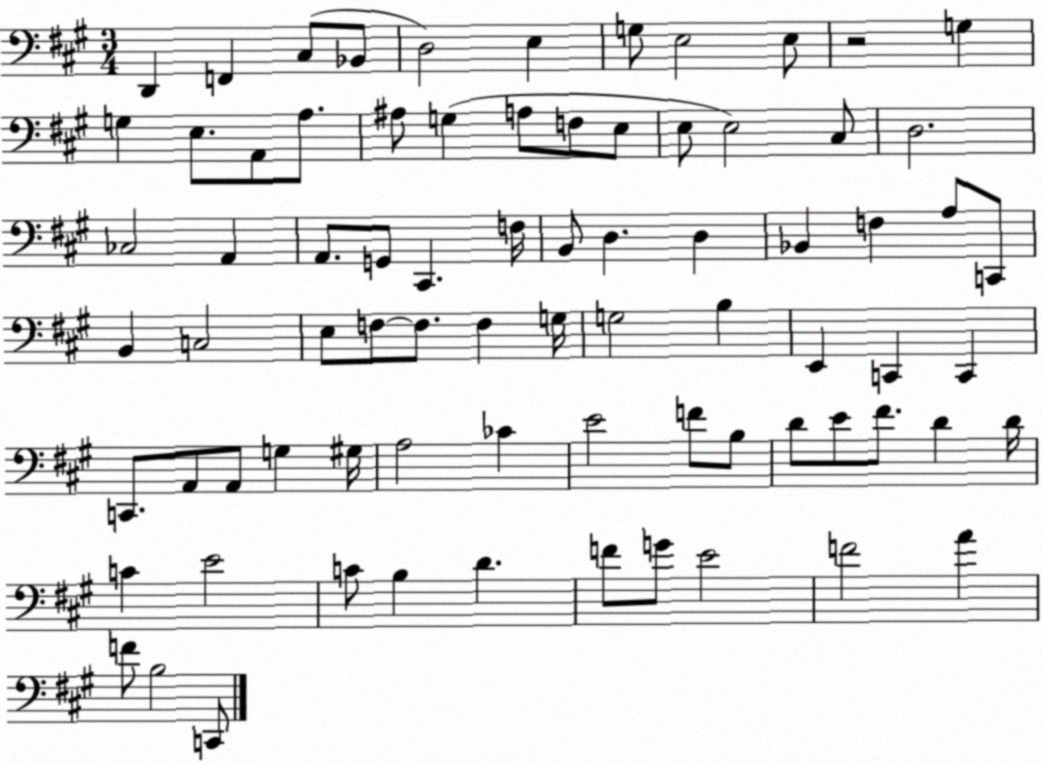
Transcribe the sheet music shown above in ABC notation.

X:1
T:
M:3/4
L:1/8
K:A clef=bass
D,,2 =F,,2 (C, _B,, | D,4) E,2 | =G, E,4 E, | z4 =G,2 |
=G,2 E,3/2 A,, A,3/2 | ^A, (=G,2 =A, =F, E, | E, E,4) C, | D,6 |
_C,4 A,,2 | A,,3/2 =G,, C,,3 =F,/2 | B,, D,3 D,2 | _B,,2 =F,2 A, =C,, |
B,,2 =C,4 | E, =F,- =F,3/2 =F,2 =G,/2 | =G,4 B,2 | E,,2 =C,,2 =C,,2 |
=C,,3/2 A,, A,, =G,2 ^G,/2 | A,4 _C2 | E4 =F B, | D E F3/2 D2 D/2 |
=C2 E4 | =C B,2 D3 | =F =G E4 | =F4 A2 |
=F B,4 =C,, |]